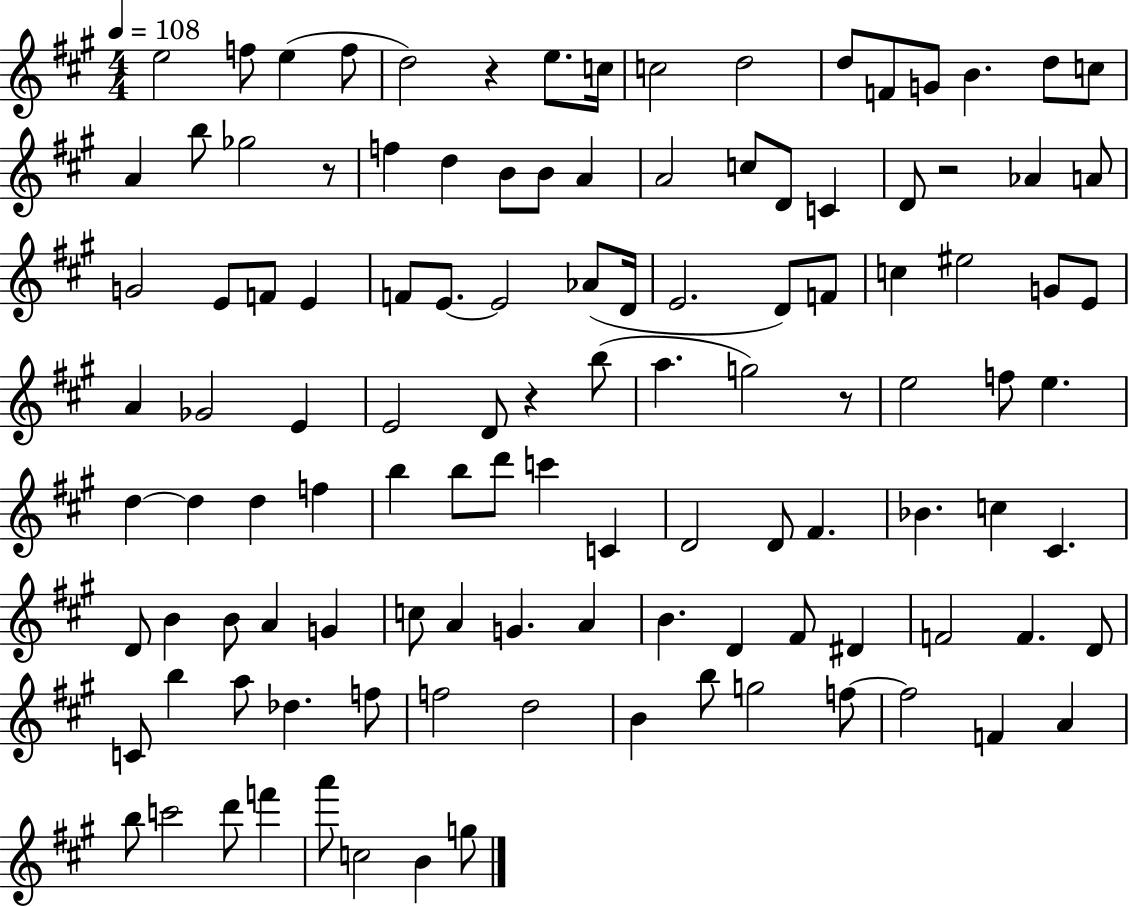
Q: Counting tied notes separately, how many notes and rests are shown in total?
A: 115